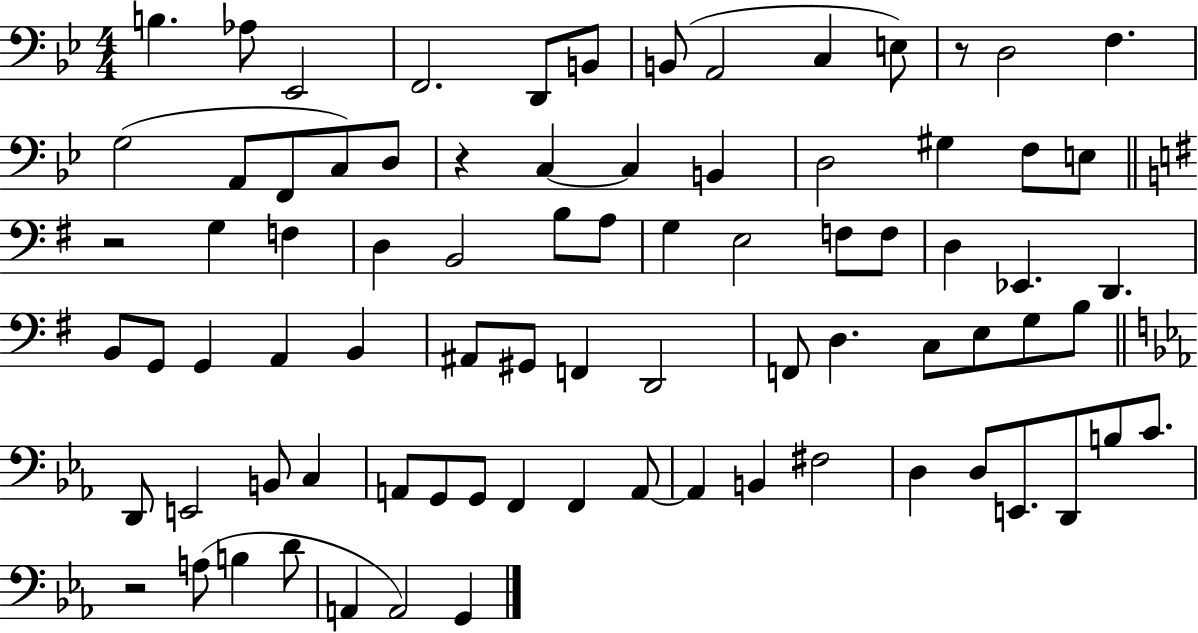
{
  \clef bass
  \numericTimeSignature
  \time 4/4
  \key bes \major
  b4. aes8 ees,2 | f,2. d,8 b,8 | b,8( a,2 c4 e8) | r8 d2 f4. | \break g2( a,8 f,8 c8) d8 | r4 c4~ c4 b,4 | d2 gis4 f8 e8 | \bar "||" \break \key g \major r2 g4 f4 | d4 b,2 b8 a8 | g4 e2 f8 f8 | d4 ees,4. d,4. | \break b,8 g,8 g,4 a,4 b,4 | ais,8 gis,8 f,4 d,2 | f,8 d4. c8 e8 g8 b8 | \bar "||" \break \key ees \major d,8 e,2 b,8 c4 | a,8 g,8 g,8 f,4 f,4 a,8~ | a,4 b,4 fis2 | d4 d8 e,8. d,8 b8 c'8. | \break r2 a8( b4 d'8 | a,4 a,2) g,4 | \bar "|."
}